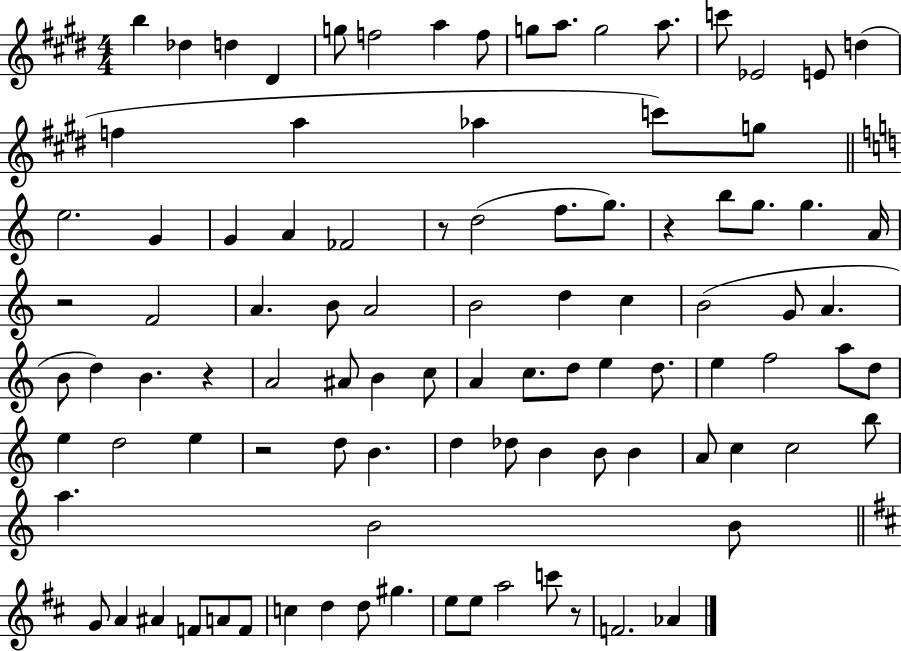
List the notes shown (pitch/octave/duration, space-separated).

B5/q Db5/q D5/q D#4/q G5/e F5/h A5/q F5/e G5/e A5/e. G5/h A5/e. C6/e Eb4/h E4/e D5/q F5/q A5/q Ab5/q C6/e G5/e E5/h. G4/q G4/q A4/q Fb4/h R/e D5/h F5/e. G5/e. R/q B5/e G5/e. G5/q. A4/s R/h F4/h A4/q. B4/e A4/h B4/h D5/q C5/q B4/h G4/e A4/q. B4/e D5/q B4/q. R/q A4/h A#4/e B4/q C5/e A4/q C5/e. D5/e E5/q D5/e. E5/q F5/h A5/e D5/e E5/q D5/h E5/q R/h D5/e B4/q. D5/q Db5/e B4/q B4/e B4/q A4/e C5/q C5/h B5/e A5/q. B4/h B4/e G4/e A4/q A#4/q F4/e A4/e F4/e C5/q D5/q D5/e G#5/q. E5/e E5/e A5/h C6/e R/e F4/h. Ab4/q